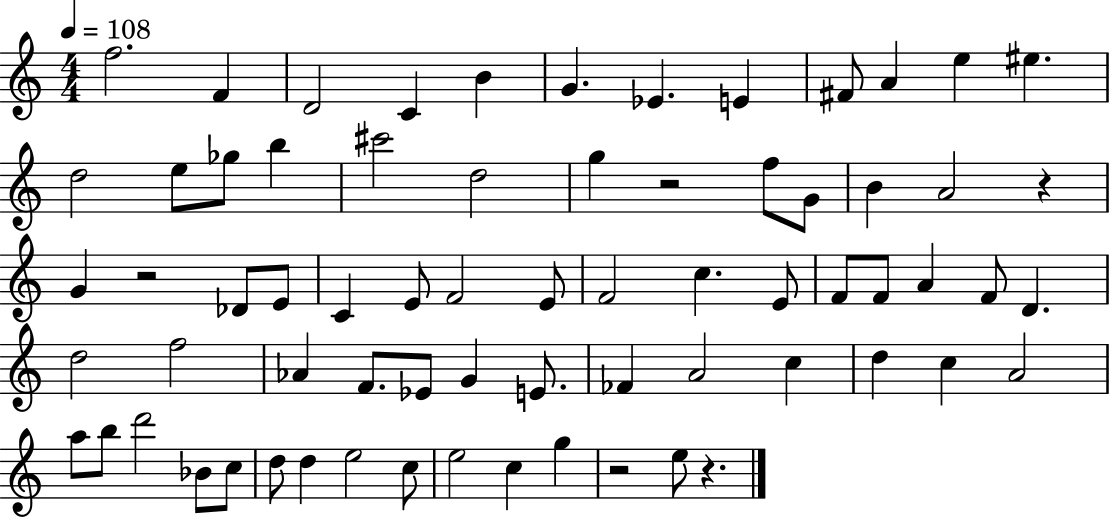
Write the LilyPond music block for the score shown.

{
  \clef treble
  \numericTimeSignature
  \time 4/4
  \key c \major
  \tempo 4 = 108
  f''2. f'4 | d'2 c'4 b'4 | g'4. ees'4. e'4 | fis'8 a'4 e''4 eis''4. | \break d''2 e''8 ges''8 b''4 | cis'''2 d''2 | g''4 r2 f''8 g'8 | b'4 a'2 r4 | \break g'4 r2 des'8 e'8 | c'4 e'8 f'2 e'8 | f'2 c''4. e'8 | f'8 f'8 a'4 f'8 d'4. | \break d''2 f''2 | aes'4 f'8. ees'8 g'4 e'8. | fes'4 a'2 c''4 | d''4 c''4 a'2 | \break a''8 b''8 d'''2 bes'8 c''8 | d''8 d''4 e''2 c''8 | e''2 c''4 g''4 | r2 e''8 r4. | \break \bar "|."
}